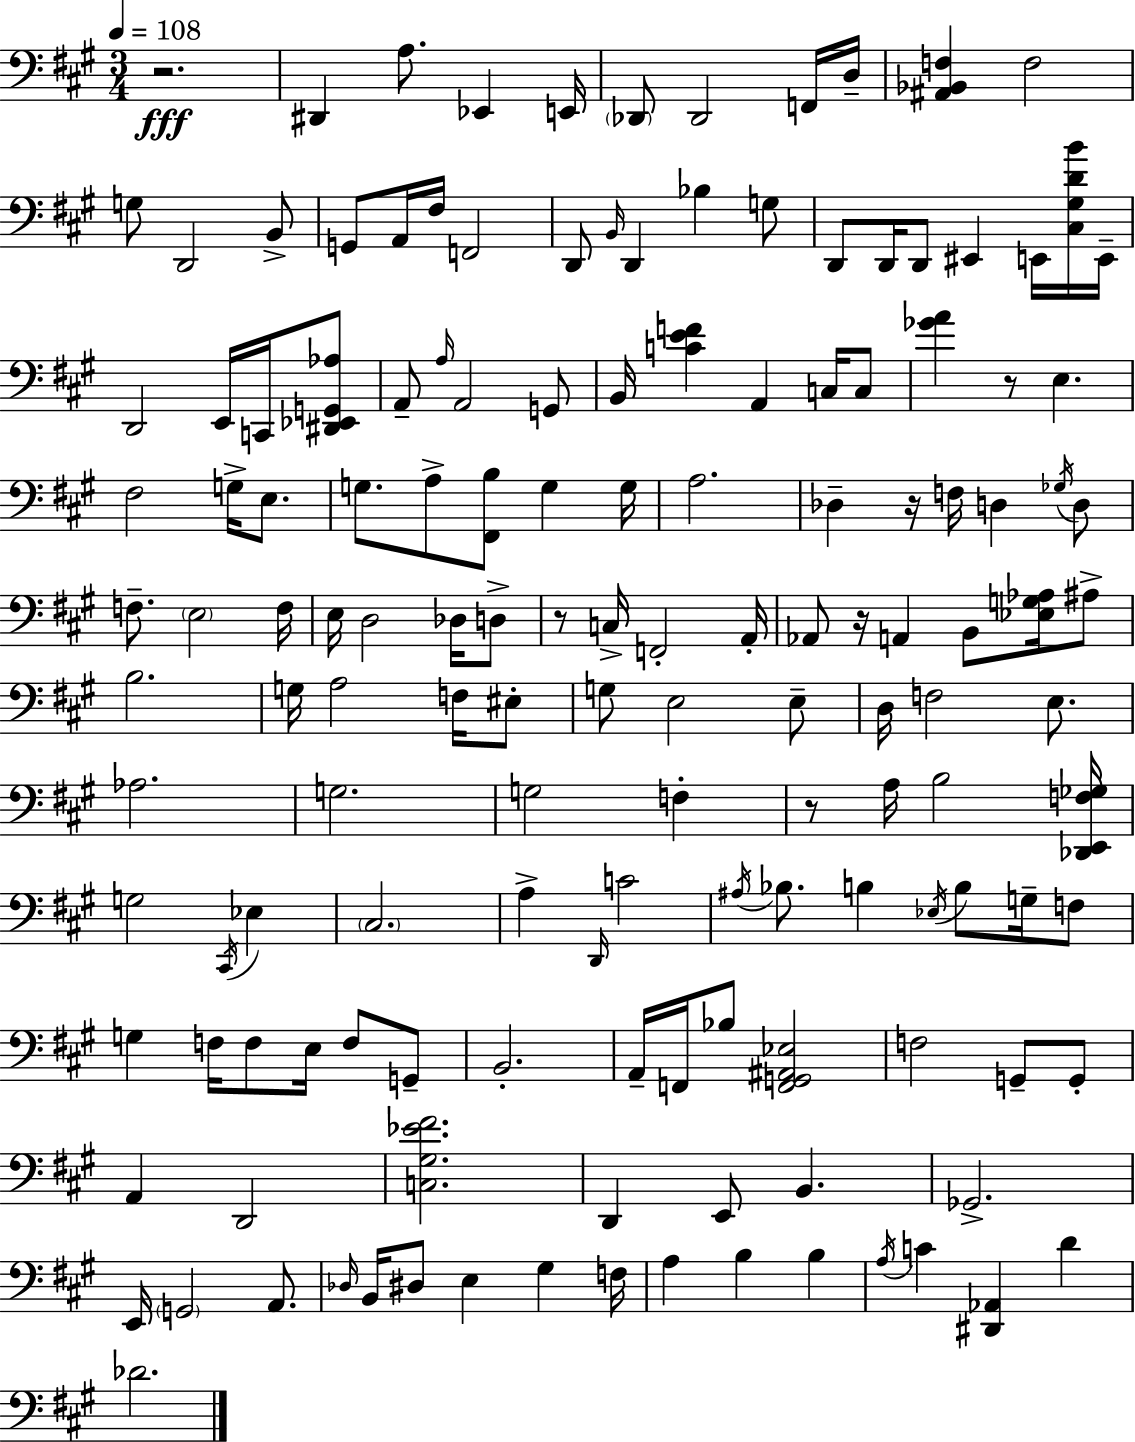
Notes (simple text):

R/h. D#2/q A3/e. Eb2/q E2/s Db2/e Db2/h F2/s D3/s [A#2,Bb2,F3]/q F3/h G3/e D2/h B2/e G2/e A2/s F#3/s F2/h D2/e {B2/s} D2/q Bb3/q G3/e D2/e D2/s D2/e E#2/q E2/s [C#3,G#3,D4,B4]/s E2/s D2/h E2/s C2/s [D#2,Eb2,G2,Ab3]/e A2/e {A3/s} A2/h G2/e B2/s [C4,E4,F4]/q A2/q C3/s C3/e [Gb4,A4]/q R/e E3/q. F#3/h G3/s E3/e. G3/e. A3/e [F#2,B3]/e G3/q G3/s A3/h. Db3/q R/s F3/s D3/q {Gb3/s} D3/e F3/e. E3/h F3/s E3/s D3/h Db3/s D3/e R/e C3/s F2/h A2/s Ab2/e R/s A2/q B2/e [Eb3,G3,Ab3]/s A#3/e B3/h. G3/s A3/h F3/s E#3/e G3/e E3/h E3/e D3/s F3/h E3/e. Ab3/h. G3/h. G3/h F3/q R/e A3/s B3/h [Db2,E2,F3,Gb3]/s G3/h {C#2/s} Eb3/q C#3/h. A3/q {D2/s} C4/h {A#3/s} Bb3/e. B3/q {Eb3/s} B3/e G3/s F3/e G3/q F3/s F3/e E3/s F3/e G2/e B2/h. A2/s F2/s Bb3/e [F2,G2,A#2,Eb3]/h F3/h G2/e G2/e A2/q D2/h [C3,G#3,Eb4,F#4]/h. D2/q E2/e B2/q. Gb2/h. E2/s G2/h A2/e. {Db3/s} B2/s D#3/e E3/q G#3/q F3/s A3/q B3/q B3/q {A3/s} C4/q [D#2,Ab2]/q D4/q Db4/h.